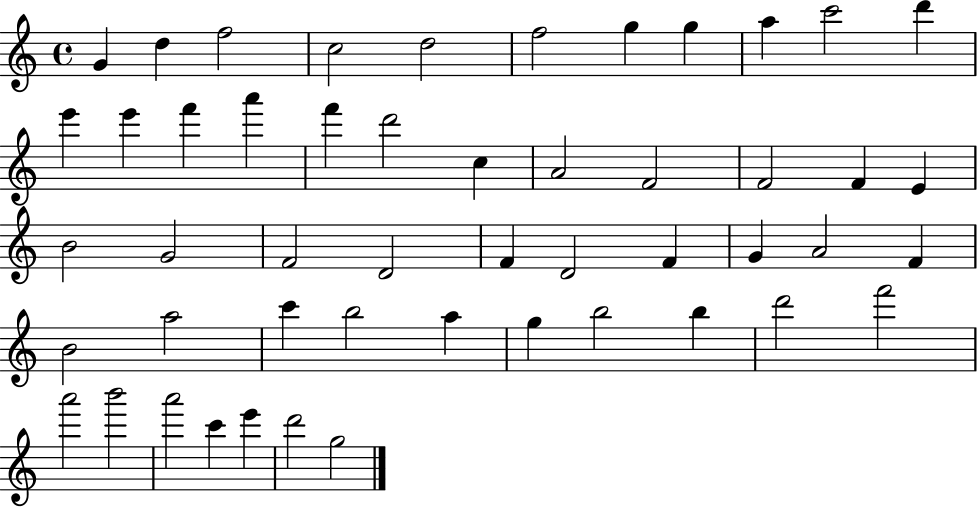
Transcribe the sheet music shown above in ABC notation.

X:1
T:
M:C
L:1/8
K:C
G2 d2 f4 | c4 d4 | f4 g2 g2 | a2 c'4 d'2 |
e'2 e'2 f'2 a'2 | f'2 d'4 c2 | A4 F4 | F4 F2 E2 |
B4 G4 | F4 D4 | F2 D4 F2 | G2 A4 F2 |
B4 a4 | c'2 b4 a2 | g2 b4 b2 | d'4 f'4 |
a'4 b'4 | a'4 c'2 e'2 | d'4 g4 |]